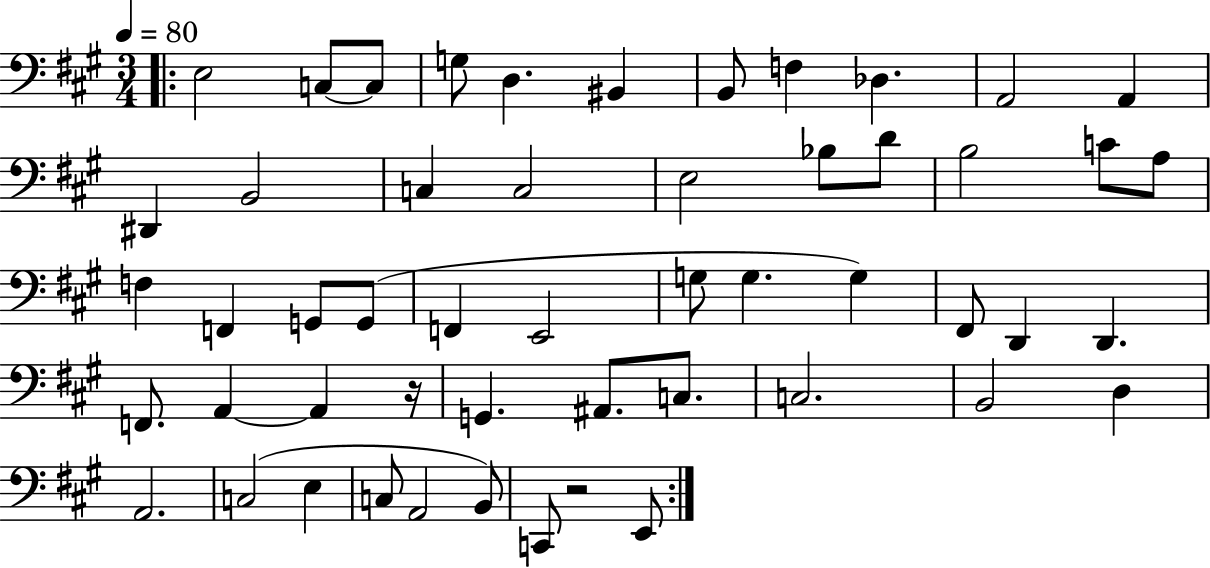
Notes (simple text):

E3/h C3/e C3/e G3/e D3/q. B#2/q B2/e F3/q Db3/q. A2/h A2/q D#2/q B2/h C3/q C3/h E3/h Bb3/e D4/e B3/h C4/e A3/e F3/q F2/q G2/e G2/e F2/q E2/h G3/e G3/q. G3/q F#2/e D2/q D2/q. F2/e. A2/q A2/q R/s G2/q. A#2/e. C3/e. C3/h. B2/h D3/q A2/h. C3/h E3/q C3/e A2/h B2/e C2/e R/h E2/e